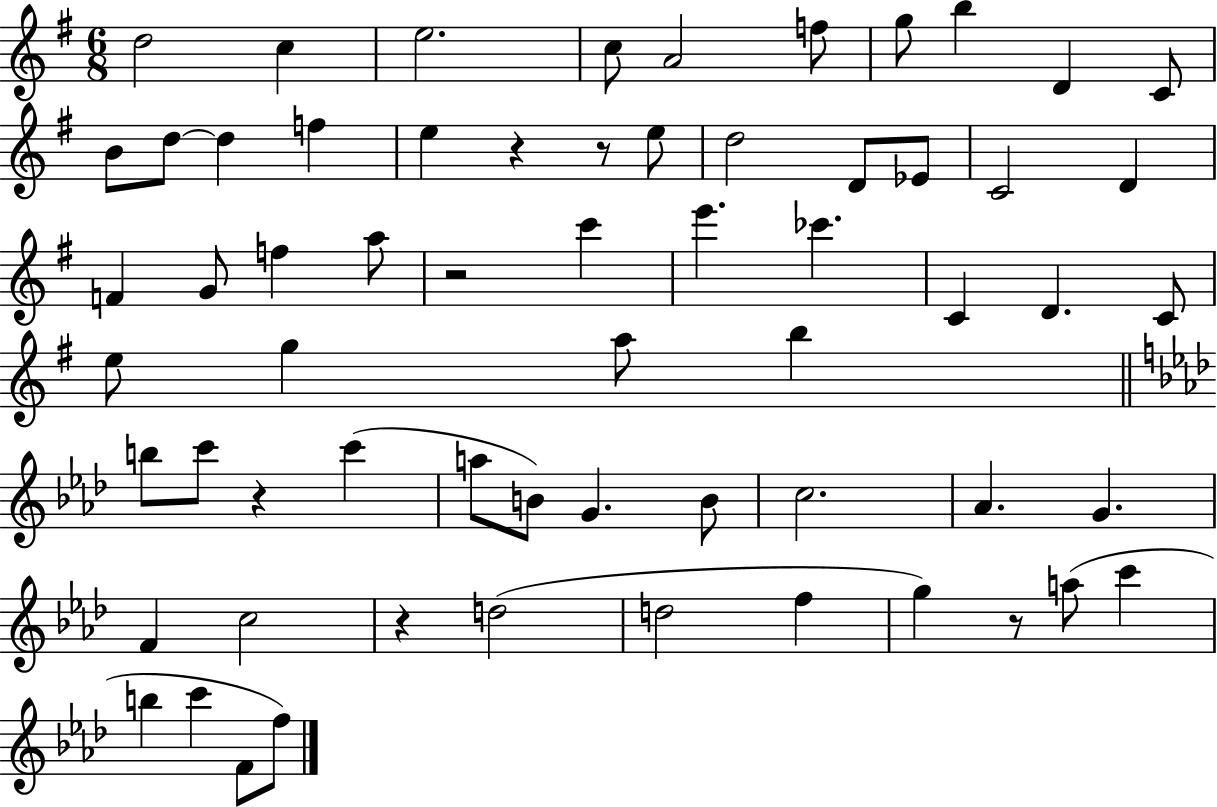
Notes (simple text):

D5/h C5/q E5/h. C5/e A4/h F5/e G5/e B5/q D4/q C4/e B4/e D5/e D5/q F5/q E5/q R/q R/e E5/e D5/h D4/e Eb4/e C4/h D4/q F4/q G4/e F5/q A5/e R/h C6/q E6/q. Cb6/q. C4/q D4/q. C4/e E5/e G5/q A5/e B5/q B5/e C6/e R/q C6/q A5/e B4/e G4/q. B4/e C5/h. Ab4/q. G4/q. F4/q C5/h R/q D5/h D5/h F5/q G5/q R/e A5/e C6/q B5/q C6/q F4/e F5/e